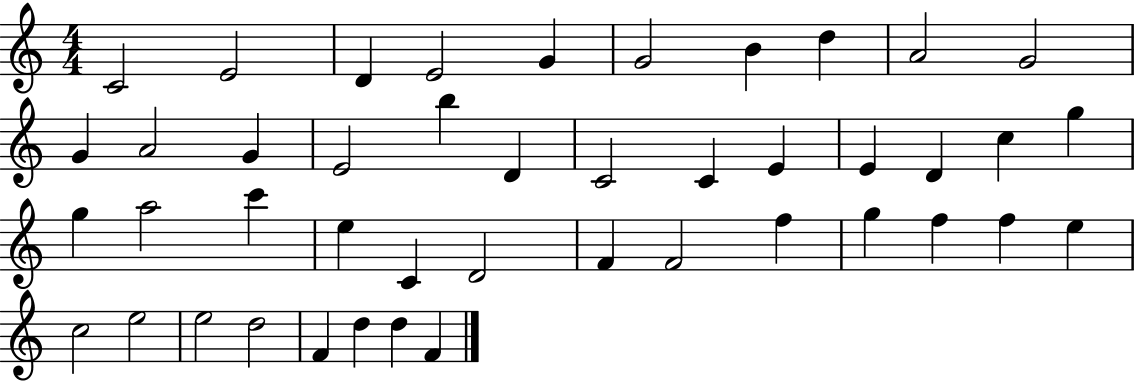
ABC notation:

X:1
T:
M:4/4
L:1/8
K:C
C4 E4 | D2 E4 G2 | G4 B2 d2 | A4 G4 |
G2 A4 G2 | E4 b2 D2 | C4 C2 E2 | E2 D2 c2 g2 |
g2 a4 c'2 | e2 C2 D4 | F2 F4 f2 | g2 f2 f2 e2 |
c4 e4 | e4 d4 | F2 d2 d2 F2 |]